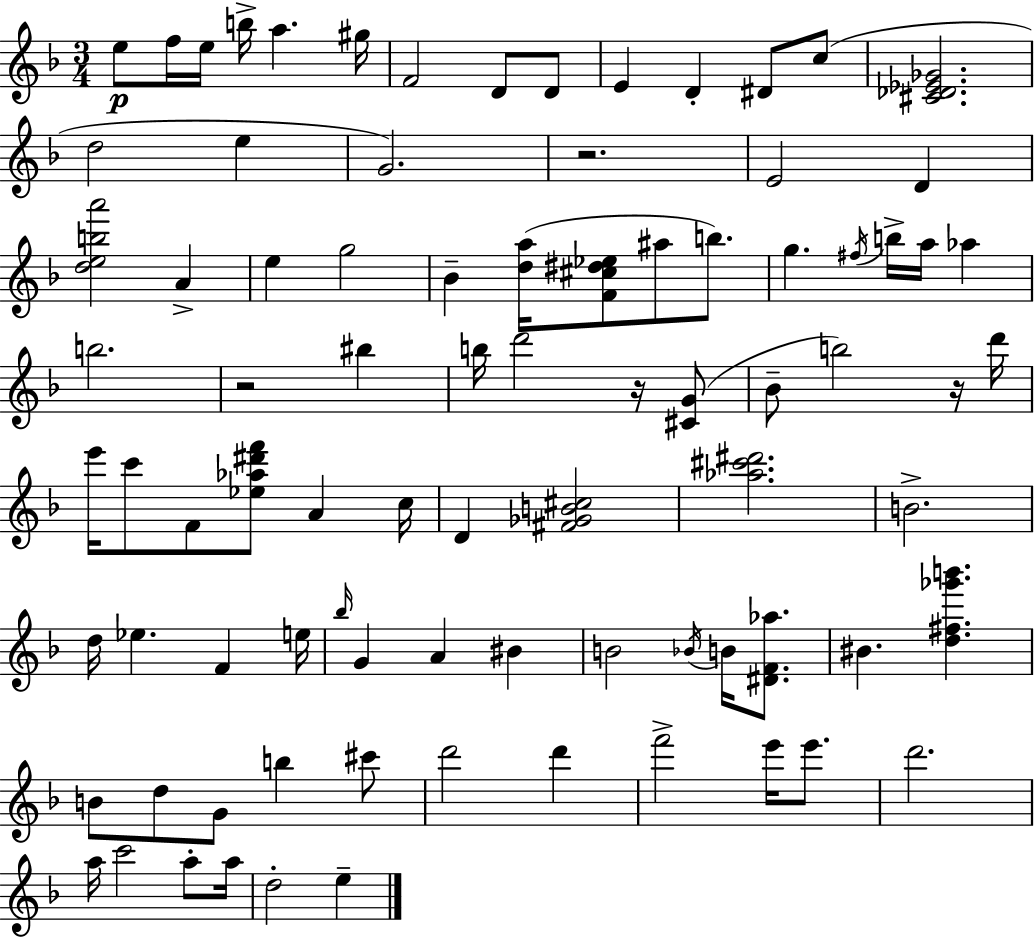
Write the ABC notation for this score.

X:1
T:
M:3/4
L:1/8
K:Dm
!p!e f/2 e/2 !accent!=b/2 a3 ^g/2 | F4 D D | E2 .D2 ^D (c | [^C_D_E_G]6 |
d4 e2 | G6) | z6 | E4 D2 |
[de=ba']4 !accent!A2 | e2 g4 | !tenuto!B2 ([da]/2 [F^c^d_e] ^a =b3/2) | g3 {/^f/2} !accent!=b/2 a/2 _a2 |
=b6 | z4 ^b2 | =b/2 d'4 z/2 ([^CG] | !tenuto!B =b4) z/2 d'/2 |
e'/2 c' F [_e_a^d'f'] =A2 c/2 | D2 [^F_G=B^c]4 | [_a^c'^d']6 | !accent!=B6 |
d/2 _e3 F2 =e/2 | {b/2} G2 A2 ^B2 | =B4 {/_B/2} =B/2 [^DF_a]3/2 | ^B3 [d^f_g'=b']3 |
=B d G =b2 ^c' | d'4 d'2 | !accent!f'4 e'/2 e'3/2 | d'6 |
a/2 c'4 .a a/2 | .d4 !tenuto!e2 |]